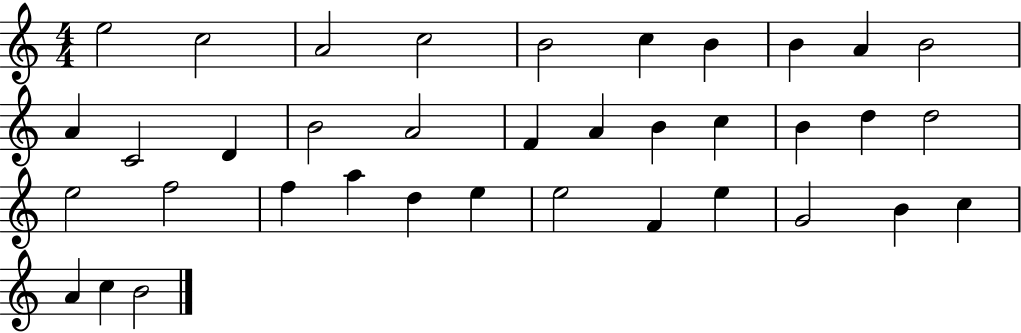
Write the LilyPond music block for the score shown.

{
  \clef treble
  \numericTimeSignature
  \time 4/4
  \key c \major
  e''2 c''2 | a'2 c''2 | b'2 c''4 b'4 | b'4 a'4 b'2 | \break a'4 c'2 d'4 | b'2 a'2 | f'4 a'4 b'4 c''4 | b'4 d''4 d''2 | \break e''2 f''2 | f''4 a''4 d''4 e''4 | e''2 f'4 e''4 | g'2 b'4 c''4 | \break a'4 c''4 b'2 | \bar "|."
}